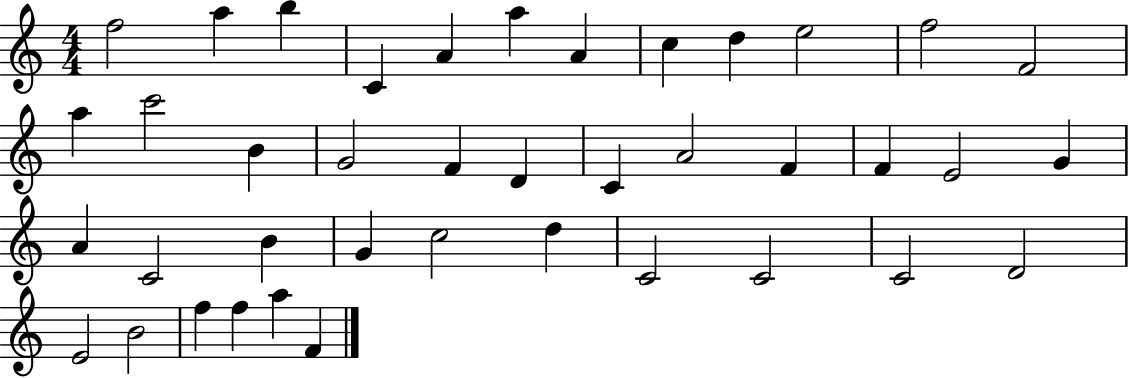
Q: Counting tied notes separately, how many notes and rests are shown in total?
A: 40